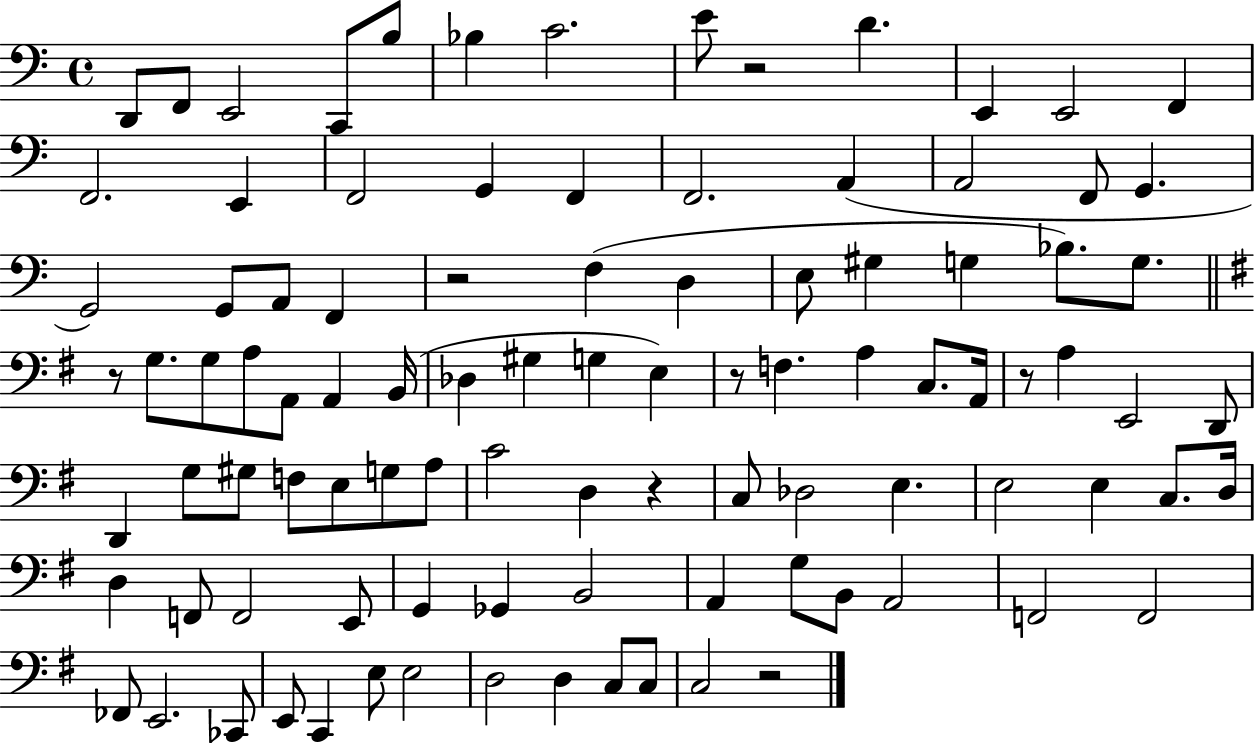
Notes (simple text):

D2/e F2/e E2/h C2/e B3/e Bb3/q C4/h. E4/e R/h D4/q. E2/q E2/h F2/q F2/h. E2/q F2/h G2/q F2/q F2/h. A2/q A2/h F2/e G2/q. G2/h G2/e A2/e F2/q R/h F3/q D3/q E3/e G#3/q G3/q Bb3/e. G3/e. R/e G3/e. G3/e A3/e A2/e A2/q B2/s Db3/q G#3/q G3/q E3/q R/e F3/q. A3/q C3/e. A2/s R/e A3/q E2/h D2/e D2/q G3/e G#3/e F3/e E3/e G3/e A3/e C4/h D3/q R/q C3/e Db3/h E3/q. E3/h E3/q C3/e. D3/s D3/q F2/e F2/h E2/e G2/q Gb2/q B2/h A2/q G3/e B2/e A2/h F2/h F2/h Fb2/e E2/h. Cb2/e E2/e C2/q E3/e E3/h D3/h D3/q C3/e C3/e C3/h R/h